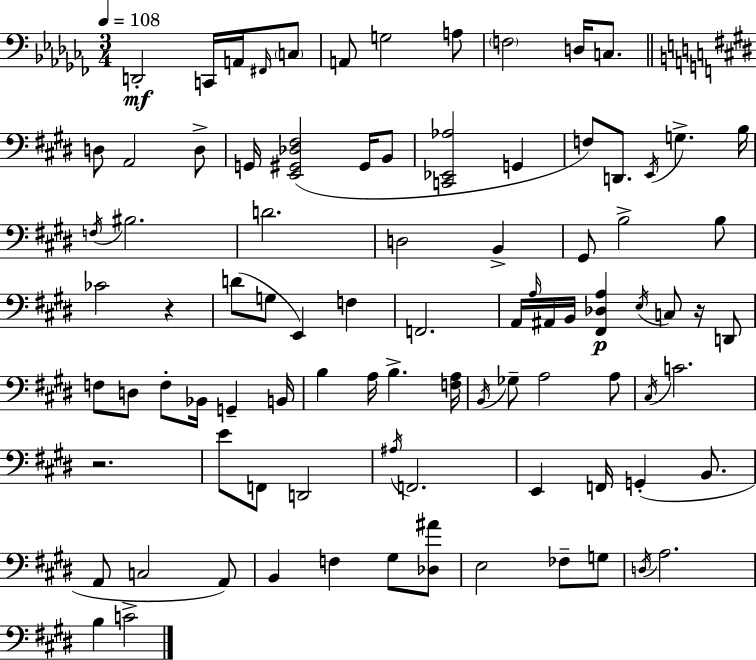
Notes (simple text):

D2/h C2/s A2/s {F#2/s} C3/e A2/e G3/h A3/e F3/h D3/s C3/e. D3/e A2/h D3/e G2/s [E2,G#2,Db3,F#3]/h G#2/s B2/e [C2,Eb2,Ab3]/h G2/q F3/e D2/e. {E2/s} G3/q. B3/s {F3/s} B#3/h. D4/h. D3/h B2/q G#2/e B3/h B3/e Cb4/h R/q D4/e G3/e E2/q F3/q F2/h. A2/s {A3/s} A#2/s B2/s [F#2,Db3,A3]/q {E3/s} C3/e R/s D2/e F3/e D3/e F3/e Bb2/s G2/q B2/s B3/q A3/s B3/q. [F3,A3]/s {B2/s} Gb3/e A3/h A3/e {C#3/s} C4/h. R/h. E4/e F2/e D2/h {A#3/s} F2/h. E2/q F2/s G2/q B2/e. A2/e C3/h A2/e B2/q F3/q G#3/e [Db3,A#4]/e E3/h Fb3/e G3/e {D3/s} A3/h. B3/q C4/h